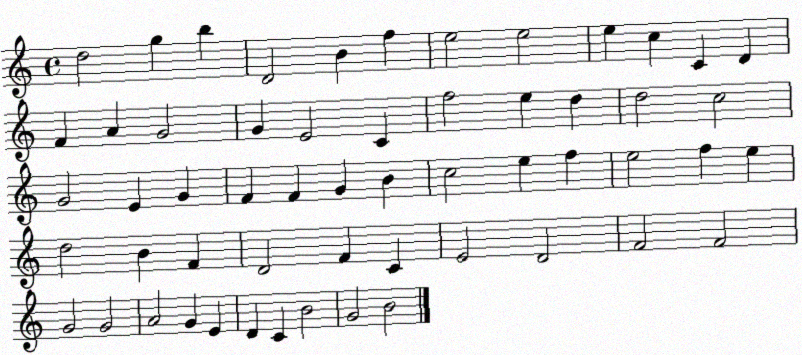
X:1
T:
M:C
L:1/8
K:C
d4 g2 b2 | D4 B2 f2 | e4 e4 | e2 c2 C2 D2 |
F2 A2 G4 | G2 E4 C2 | f4 e2 d2 | d4 c4 |
G4 E2 G2 | F2 F2 G2 B2 | c4 e2 f2 | e4 f2 e2 |
d4 B2 F2 | D4 F2 C2 | E4 D4 | F4 F4 |
G4 G4 | A4 G2 E2 | D2 C2 B4 | G4 B4 |]